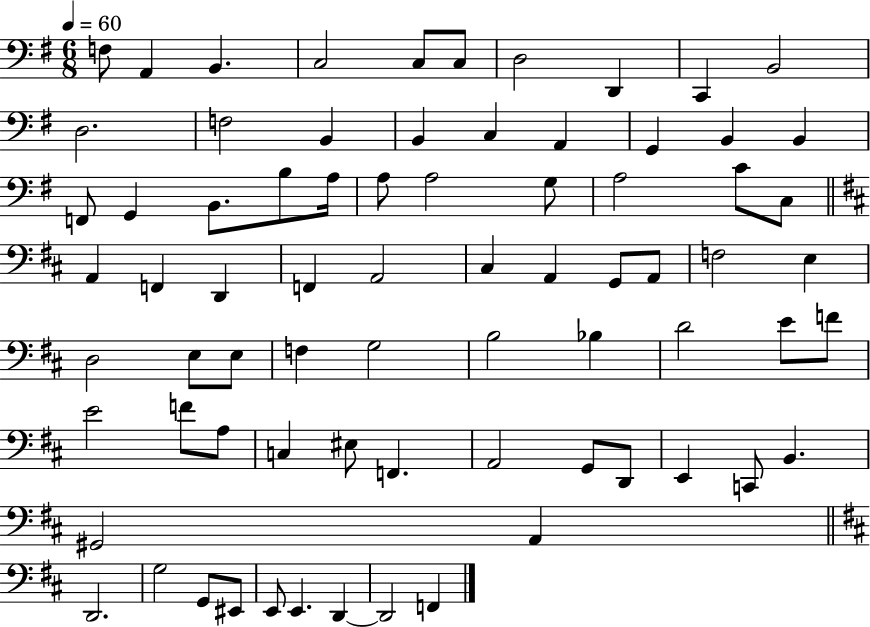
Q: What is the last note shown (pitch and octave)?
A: F2